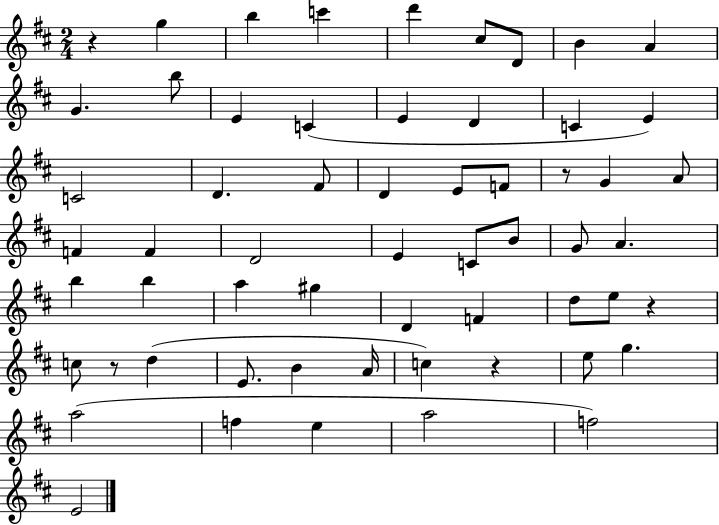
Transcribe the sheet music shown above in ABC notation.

X:1
T:
M:2/4
L:1/8
K:D
z2 g2 | b2 =c'2 | d'2 c D | B2 A2 |
G3 b | E2 (=C2 | E2 D2 | =C2 E2) |
=C4 | D3 F | D2 E =F | z G2 A |
=F2 =F2 | D4 | E2 =C B | G A3 |
b2 b2 | a2 ^g2 | D2 =F2 | d e z2 |
=c z (d2 | E3/2 B2 A/2 | =c2) z2 | e g3 |
(a4 | =f2 e2 | a4 | =f4) |
E4 |]